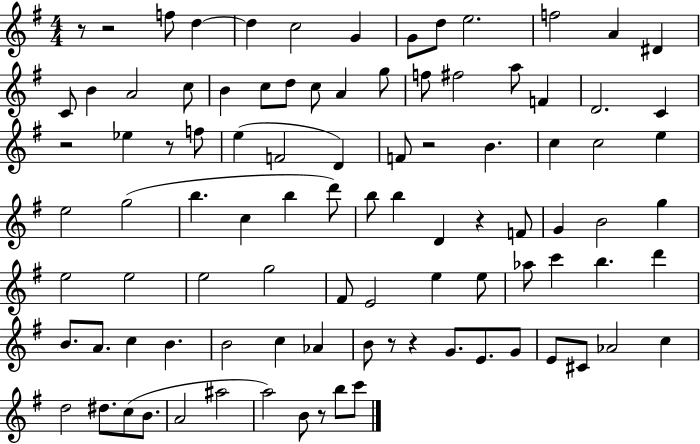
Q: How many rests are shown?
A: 9